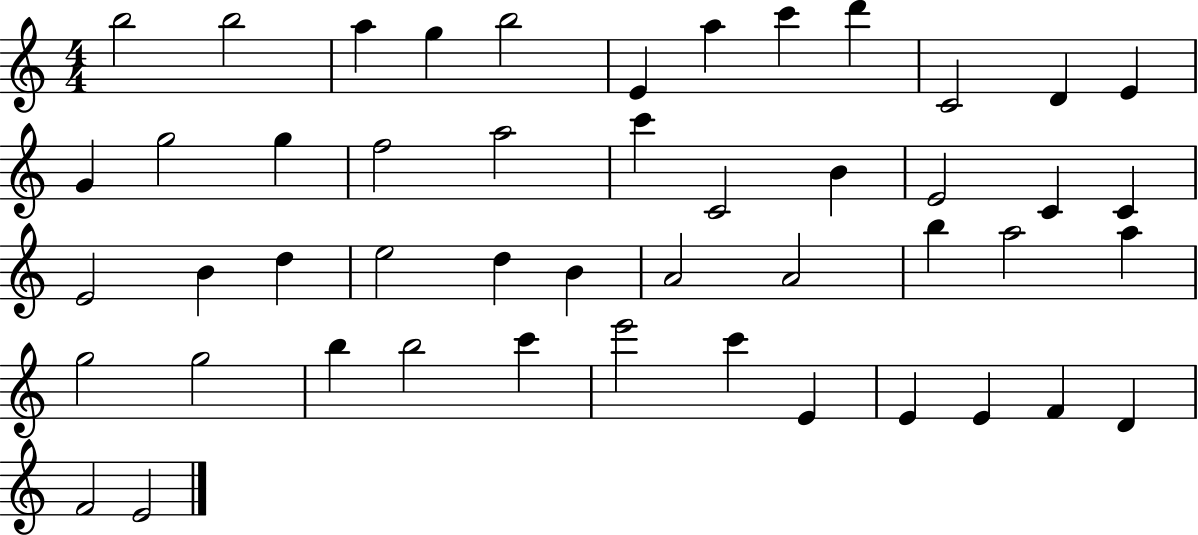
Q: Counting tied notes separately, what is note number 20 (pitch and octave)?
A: B4